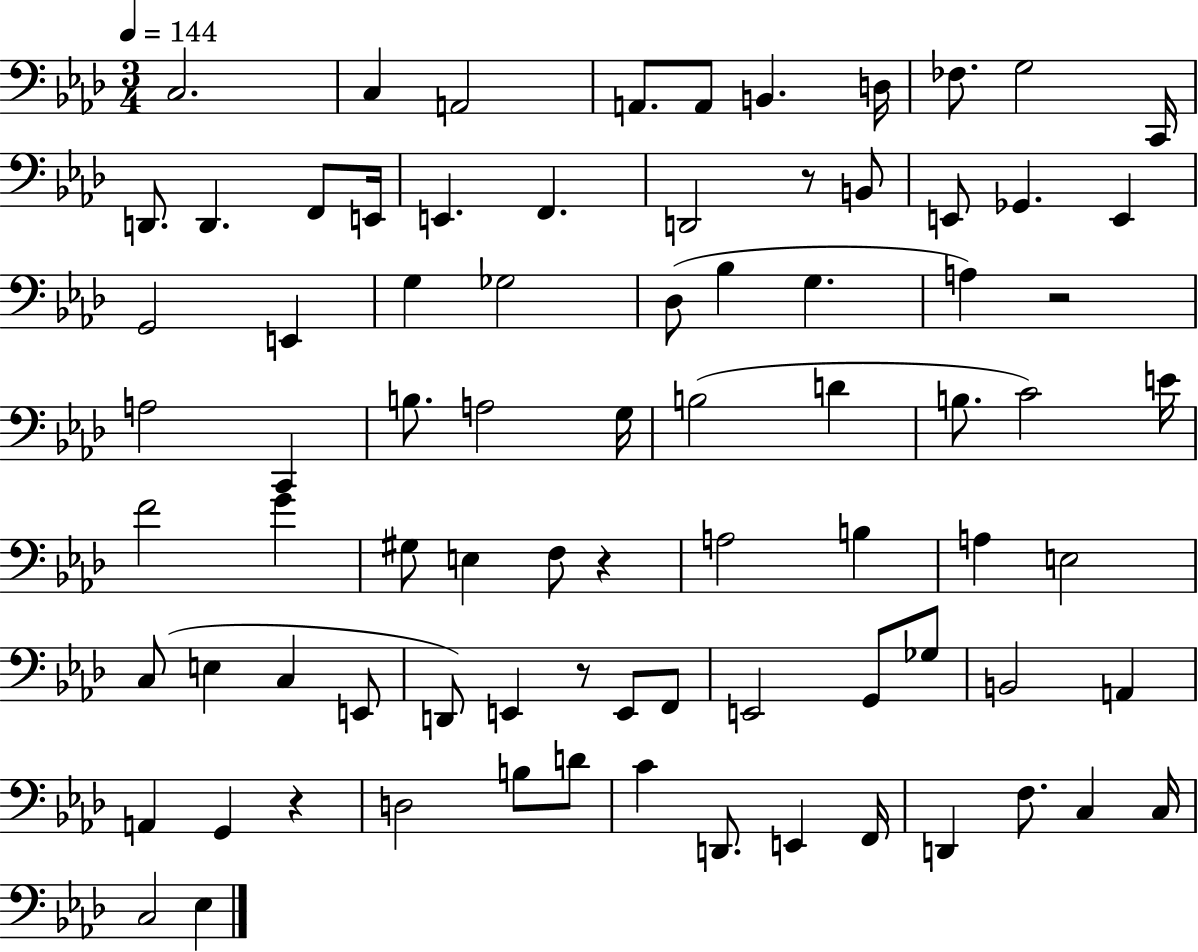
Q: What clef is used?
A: bass